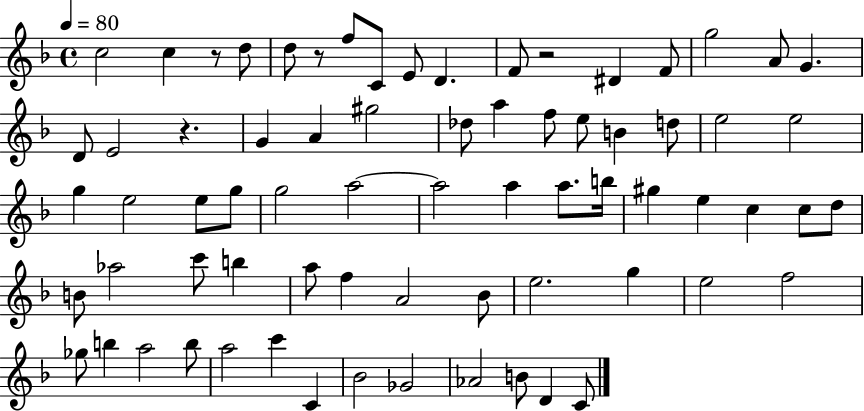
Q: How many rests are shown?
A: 4